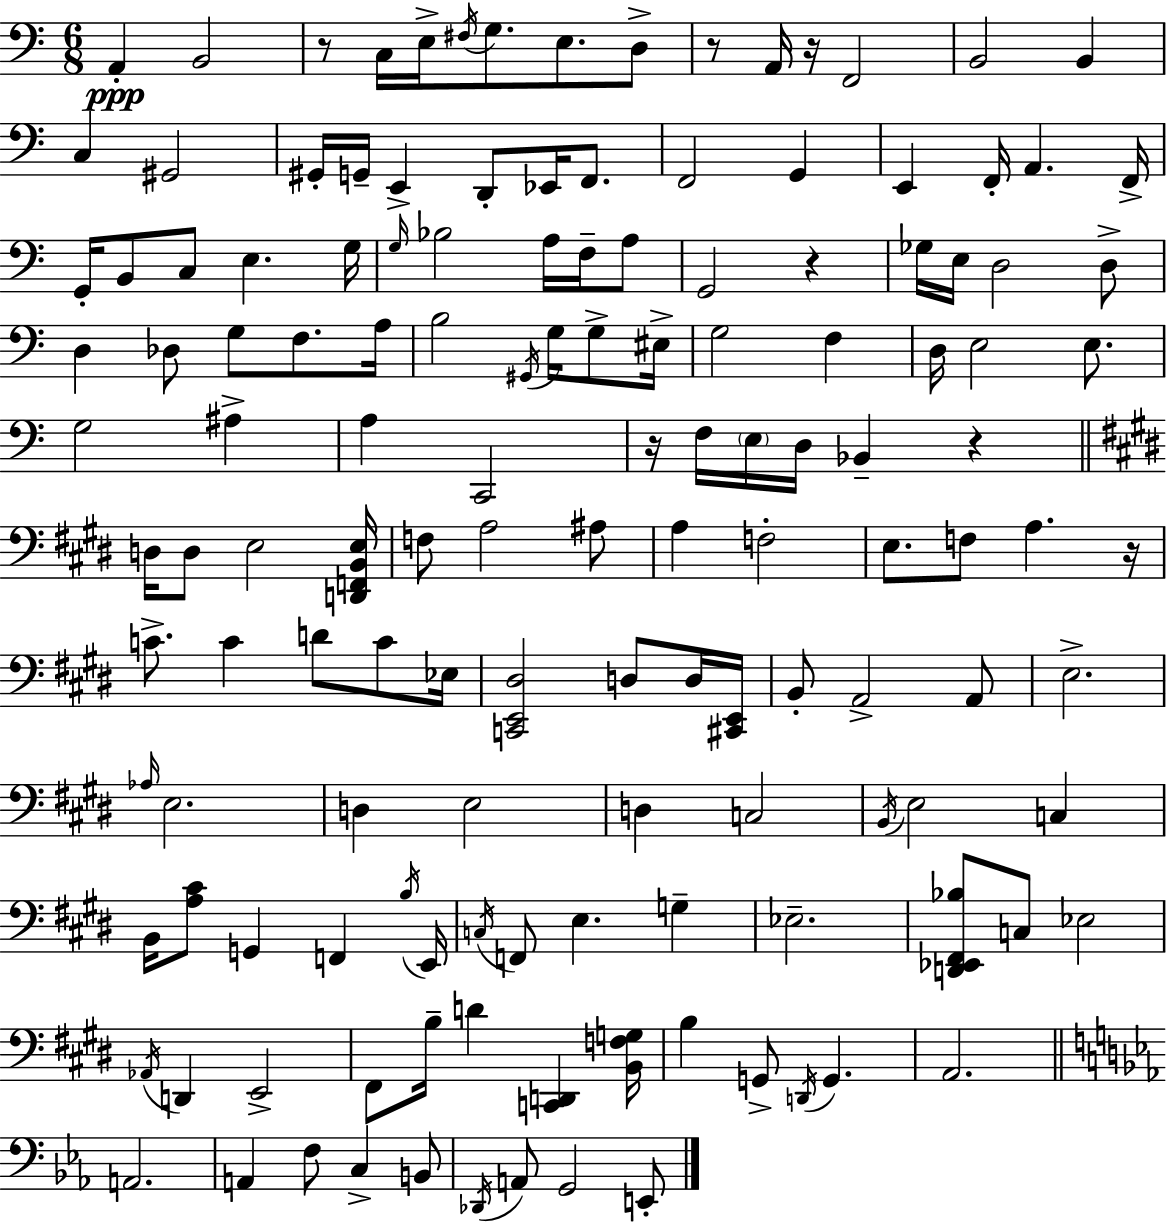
{
  \clef bass
  \numericTimeSignature
  \time 6/8
  \key a \minor
  a,4-.\ppp b,2 | r8 c16 e16-> \acciaccatura { fis16 } g8. e8. d8-> | r8 a,16 r16 f,2 | b,2 b,4 | \break c4 gis,2 | gis,16-. g,16-- e,4-> d,8-. ees,16 f,8. | f,2 g,4 | e,4 f,16-. a,4. f,16-> | \break g,16-. b,8 c8 e4. g16 | \grace { g16 } bes2 a16 f16-- a8 | g,2 r4 | ges16 e16 d2 d8-> | \break d4 des8 g8 f8. a16 | b2 \acciaccatura { gis,16 } g16 g8-> eis16-> | g2 f4 | d16 e2 e8. | \break g2 ais4-> | a4 c,2 | r16 f16 \parenthesize e16 d16 bes,4-- r4 | \bar "||" \break \key e \major d16 d8 e2 <d, f, b, e>16 | f8 a2 ais8 | a4 f2-. | e8. f8 a4. r16 | \break c'8.-> c'4 d'8 c'8 ees16 | <c, e, dis>2 d8 d16 <cis, e,>16 | b,8-. a,2-> a,8 | e2.-> | \break \grace { aes16 } e2. | d4 e2 | d4 c2 | \acciaccatura { b,16 } e2 c4 | \break b,16 <a cis'>8 g,4 f,4 \acciaccatura { b16 } e,16 | \acciaccatura { c16 } f,8 e4. g4-- | ees2.-- | <d, ees, fis, bes>8 c8 ees2 | \break \acciaccatura { aes,16 } d,4 e,2-> | fis,8 b16-- d'4 <c, d,>4 <b, f g>16 | b4 g,8-> \acciaccatura { d,16 } g,4. | a,2. | \break \bar "||" \break \key c \minor a,2. | a,4 f8 c4-> b,8 | \acciaccatura { des,16 } a,8 g,2 e,8-. | \bar "|."
}